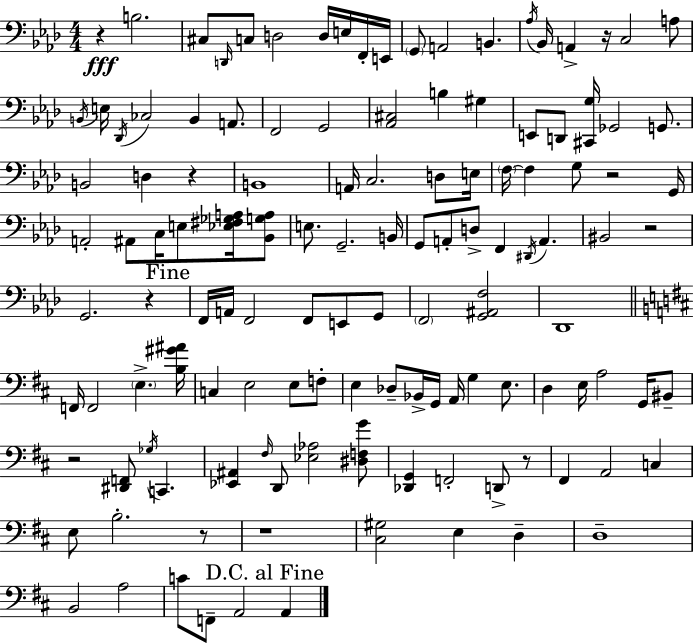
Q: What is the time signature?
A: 4/4